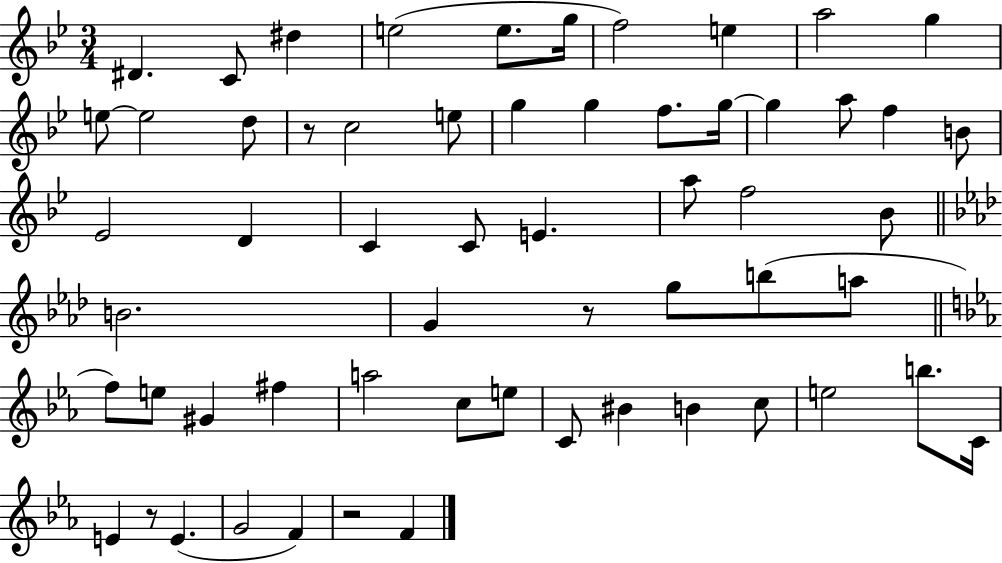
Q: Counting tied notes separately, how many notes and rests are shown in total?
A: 59